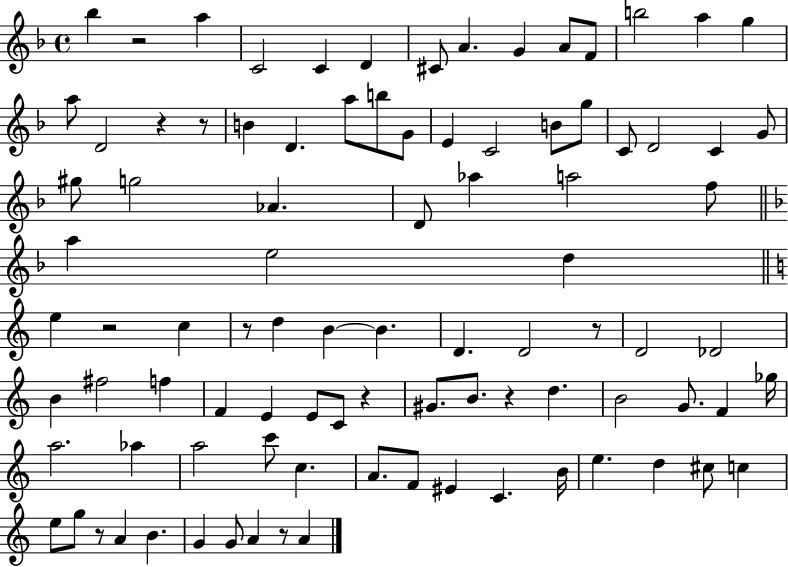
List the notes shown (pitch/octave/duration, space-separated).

Bb5/q R/h A5/q C4/h C4/q D4/q C#4/e A4/q. G4/q A4/e F4/e B5/h A5/q G5/q A5/e D4/h R/q R/e B4/q D4/q. A5/e B5/e G4/e E4/q C4/h B4/e G5/e C4/e D4/h C4/q G4/e G#5/e G5/h Ab4/q. D4/e Ab5/q A5/h F5/e A5/q E5/h D5/q E5/q R/h C5/q R/e D5/q B4/q B4/q. D4/q. D4/h R/e D4/h Db4/h B4/q F#5/h F5/q F4/q E4/q E4/e C4/e R/q G#4/e. B4/e. R/q D5/q. B4/h G4/e. F4/q Gb5/s A5/h. Ab5/q A5/h C6/e C5/q. A4/e. F4/e E#4/q C4/q. B4/s E5/q. D5/q C#5/e C5/q E5/e G5/e R/e A4/q B4/q. G4/q G4/e A4/q R/e A4/q